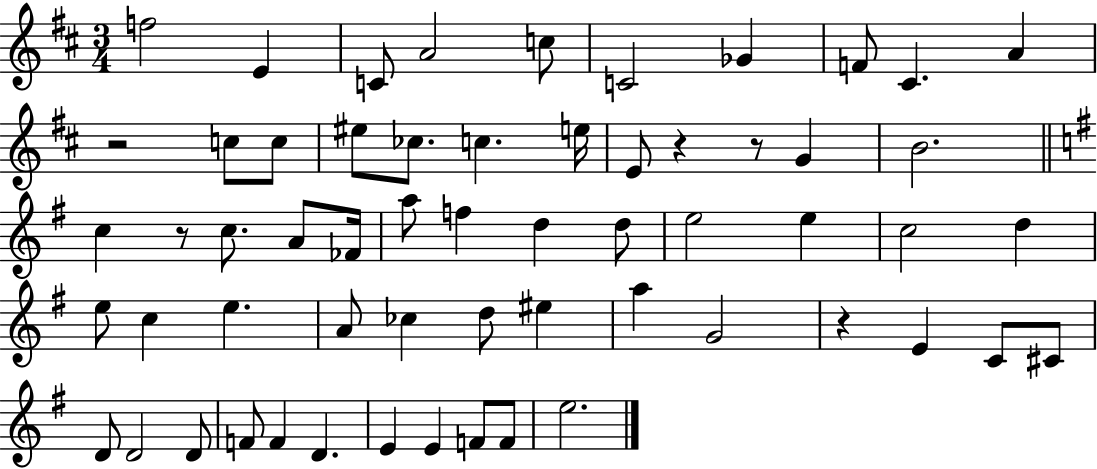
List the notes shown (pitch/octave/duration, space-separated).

F5/h E4/q C4/e A4/h C5/e C4/h Gb4/q F4/e C#4/q. A4/q R/h C5/e C5/e E#5/e Cb5/e. C5/q. E5/s E4/e R/q R/e G4/q B4/h. C5/q R/e C5/e. A4/e Fb4/s A5/e F5/q D5/q D5/e E5/h E5/q C5/h D5/q E5/e C5/q E5/q. A4/e Cb5/q D5/e E#5/q A5/q G4/h R/q E4/q C4/e C#4/e D4/e D4/h D4/e F4/e F4/q D4/q. E4/q E4/q F4/e F4/e E5/h.